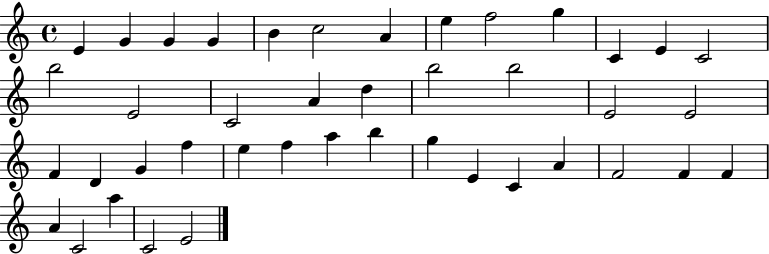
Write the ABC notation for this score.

X:1
T:
M:C
L:1/8
K:C
E2 G2 G2 G2 | B2 c4 A2 | e2 f4 g2 | C2 E2 C4 |
b4 E4 | C4 A2 d2 | b4 b4 | E4 E4 |
F2 D2 G2 f2 | e2 f2 a2 b2 | g2 E2 C2 A2 | F4 F2 F2 |
A2 C4 a2 | C4 E4 |]